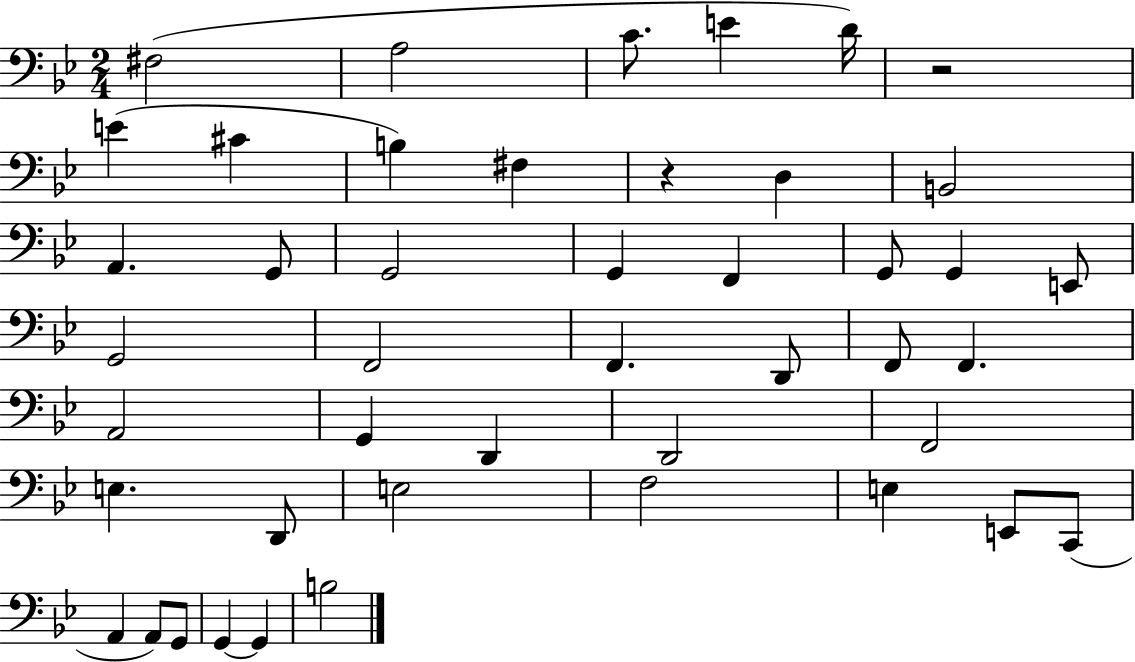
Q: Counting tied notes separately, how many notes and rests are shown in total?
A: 45